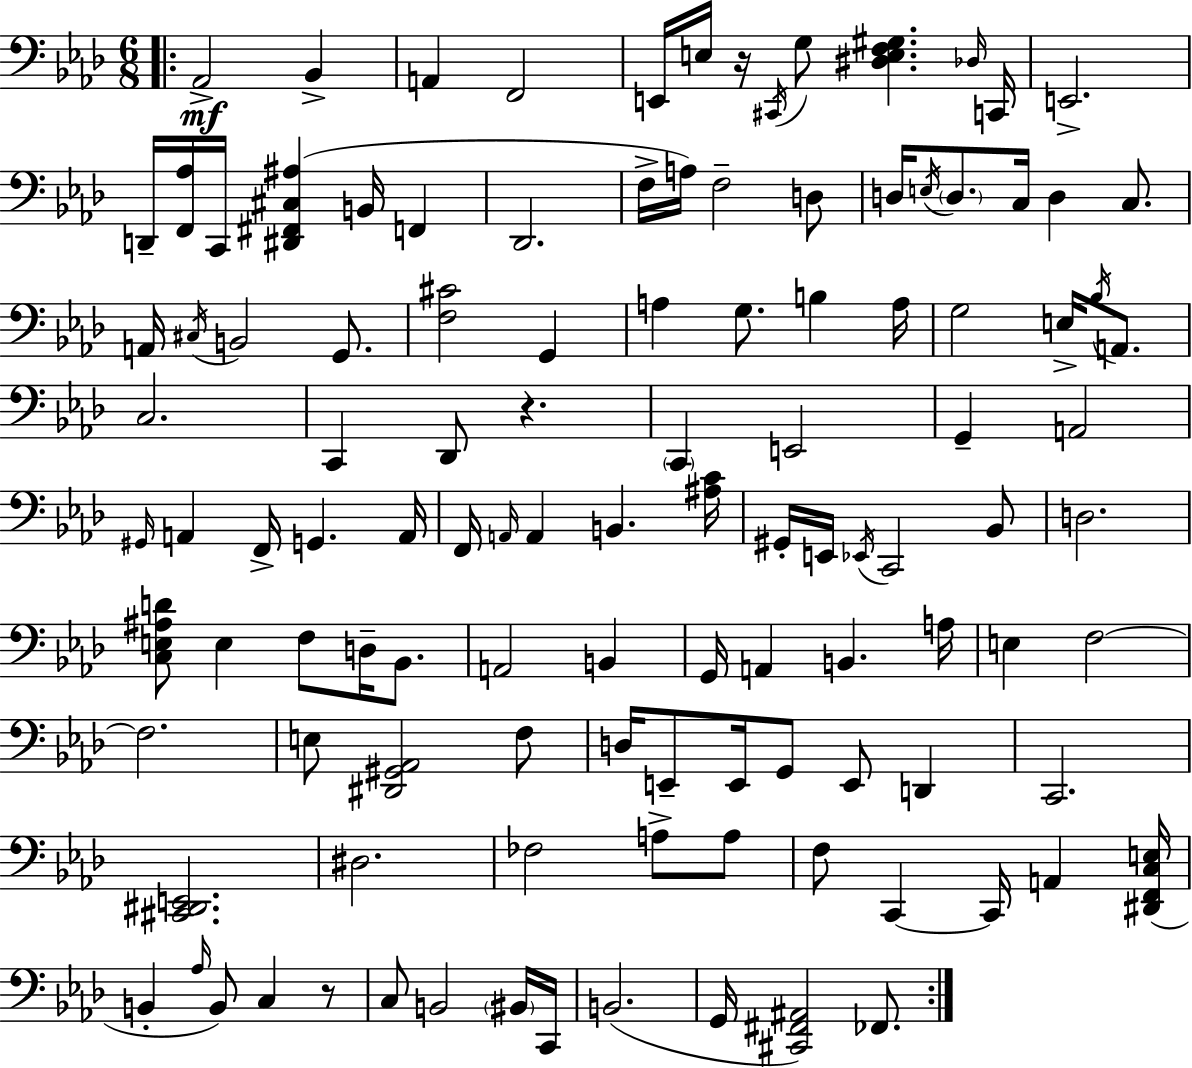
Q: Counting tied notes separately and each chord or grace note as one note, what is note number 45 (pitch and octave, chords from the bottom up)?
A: C2